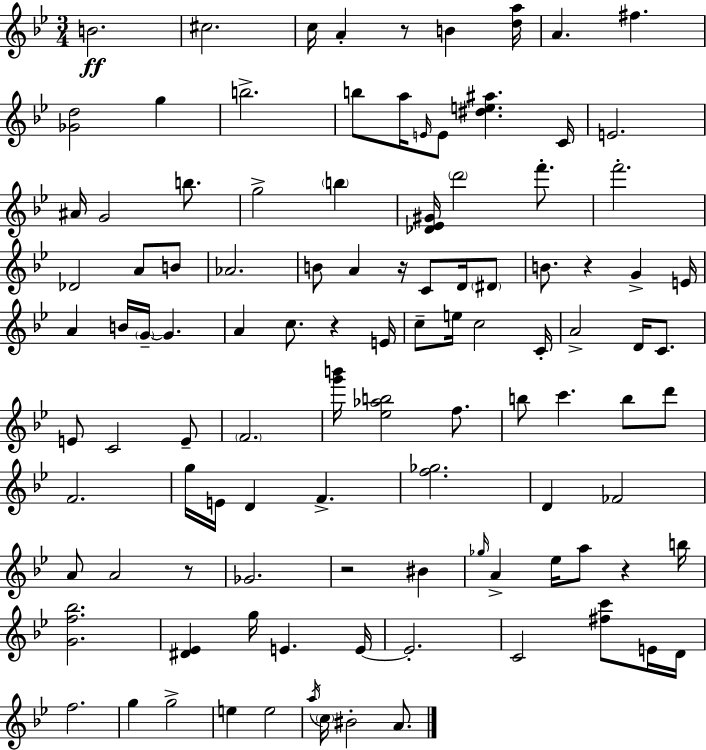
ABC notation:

X:1
T:
M:3/4
L:1/8
K:Gm
!ff!=B6 | ^c6 | c/2 .A2 z =B2 [da]/2 | A3 ^f3 |
[_Gd]4 =g2 | !accent!=b6 | =b a/2 {=E/2} =E [^d=e^a]3 C/2 | =E6 |
^A/2 G4 =b3/2 | !accent!g4 =b2 | [_DE^G]/2 =d'4 .f'3/2 | .f'6 |
_D4 A =B | _A6 | =B A2 z/2 C D/2 ^D | =B3/2 z2 !accent!G2 =E/2 |
A2 =B/2 !tenuto!G/2- G3 | A2 c3/2 z2 =E/2 | !tenuto!c =e/2 c4 .C/2 | !accent!A4 D/2 C3/2 |
=E C4 !tenuto!=E | F6 | [g'=b']/2 [e_a=b]4 f3/2 | =b c'3 =b d' |
F6 | g/2 =E/2 D2 !accent!F3 | [f_g]6 | D2 _F4 |
A A4 z | _G6 | z4 ^B2 | {_g/2} !accent!A2 e/2 a z2 =b/2 |
[Gfb]6 | [^DE]2 g/2 =E3 =E/2- | .=E6 | C4 [^fc'] =E/2 D/2 |
f6 | g2 !accent!g4 | =e2 =e4 | {/a/2} c/2 .^B4 A3/2 |]